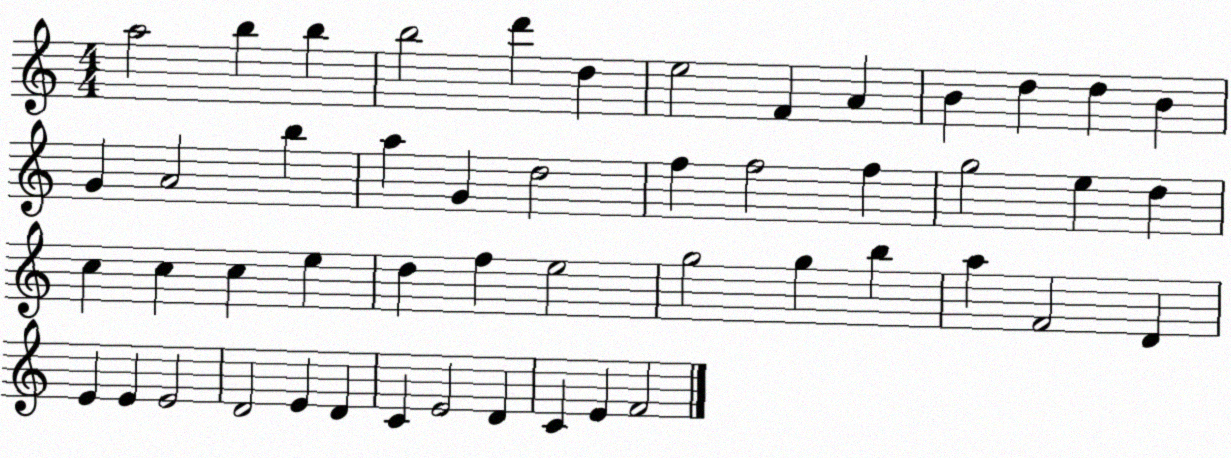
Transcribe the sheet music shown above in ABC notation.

X:1
T:
M:4/4
L:1/8
K:C
a4 b2 b2 | b4 d'2 d2 | e4 F2 A2 | B2 d2 d2 B2 |
G2 A4 b2 | a2 G2 d4 | f2 f4 f2 | g4 e2 d2 |
c2 c2 c2 e2 | d2 f2 e4 | g4 g2 b2 | a2 F4 D2 |
E2 E2 E4 | D4 E2 D2 | C2 E4 D2 | C2 E2 F4 |]